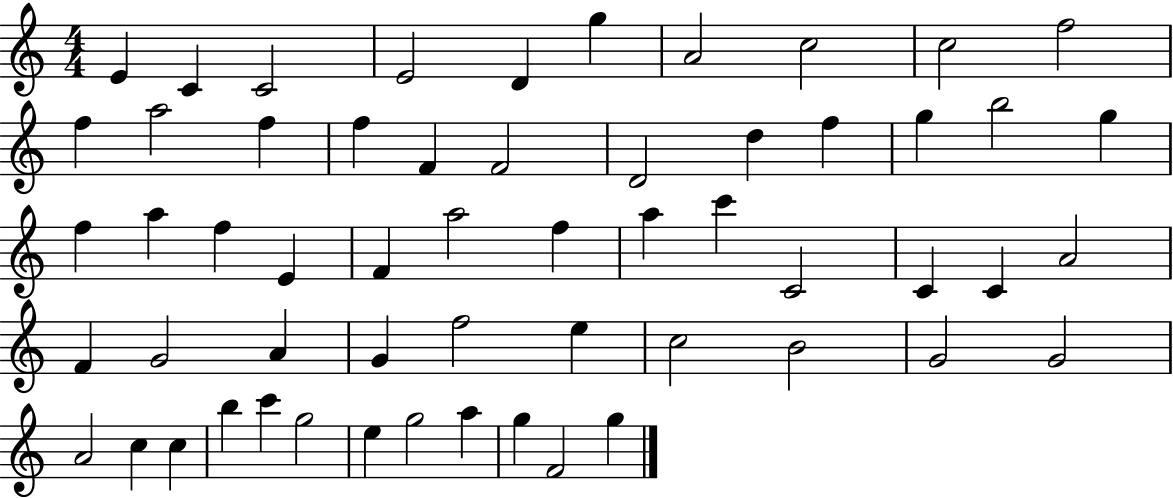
E4/q C4/q C4/h E4/h D4/q G5/q A4/h C5/h C5/h F5/h F5/q A5/h F5/q F5/q F4/q F4/h D4/h D5/q F5/q G5/q B5/h G5/q F5/q A5/q F5/q E4/q F4/q A5/h F5/q A5/q C6/q C4/h C4/q C4/q A4/h F4/q G4/h A4/q G4/q F5/h E5/q C5/h B4/h G4/h G4/h A4/h C5/q C5/q B5/q C6/q G5/h E5/q G5/h A5/q G5/q F4/h G5/q